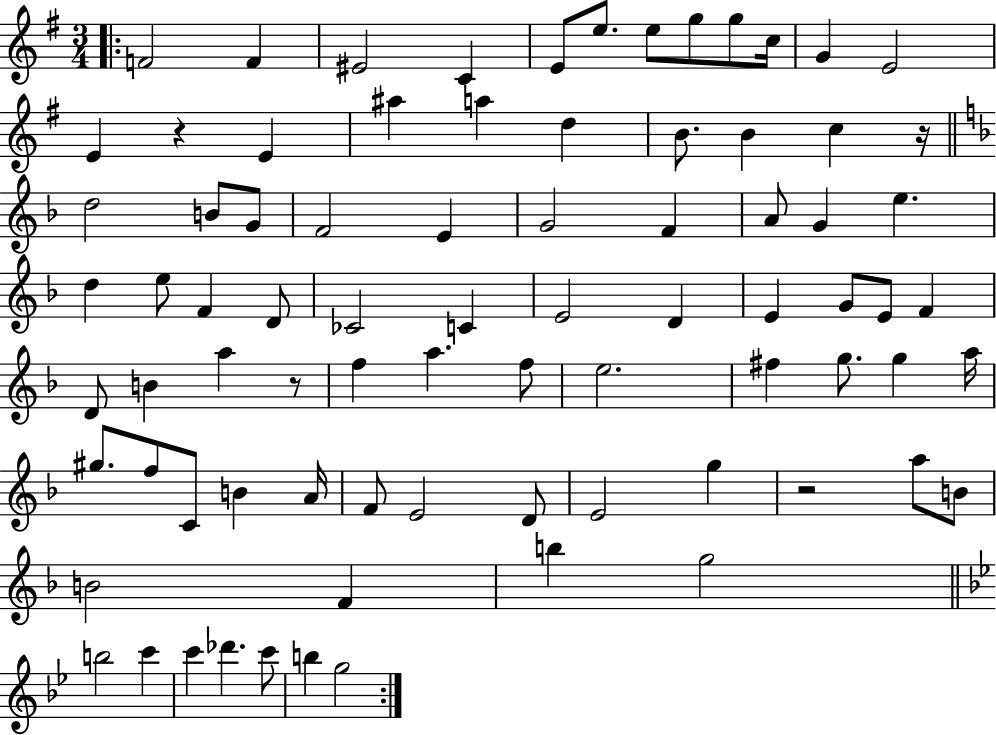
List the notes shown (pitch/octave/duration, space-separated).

F4/h F4/q E#4/h C4/q E4/e E5/e. E5/e G5/e G5/e C5/s G4/q E4/h E4/q R/q E4/q A#5/q A5/q D5/q B4/e. B4/q C5/q R/s D5/h B4/e G4/e F4/h E4/q G4/h F4/q A4/e G4/q E5/q. D5/q E5/e F4/q D4/e Cb4/h C4/q E4/h D4/q E4/q G4/e E4/e F4/q D4/e B4/q A5/q R/e F5/q A5/q. F5/e E5/h. F#5/q G5/e. G5/q A5/s G#5/e. F5/e C4/e B4/q A4/s F4/e E4/h D4/e E4/h G5/q R/h A5/e B4/e B4/h F4/q B5/q G5/h B5/h C6/q C6/q Db6/q. C6/e B5/q G5/h